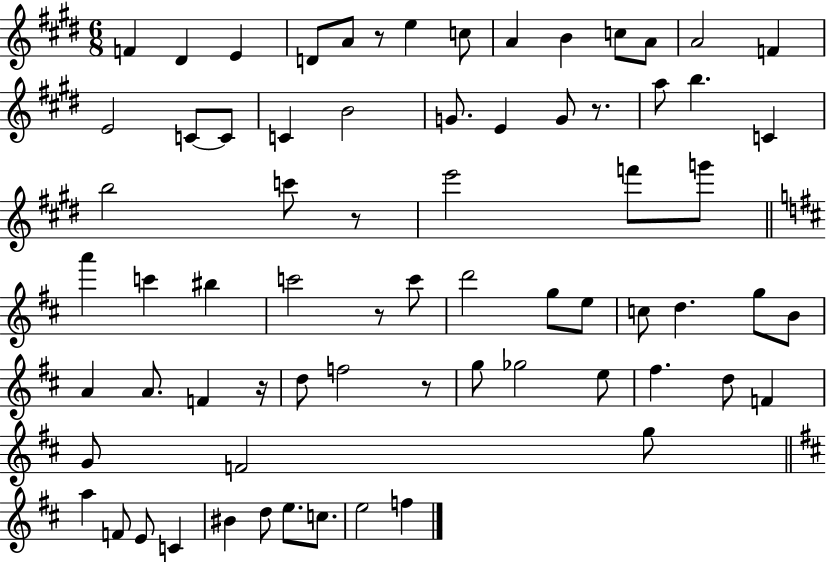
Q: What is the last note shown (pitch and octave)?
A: F5